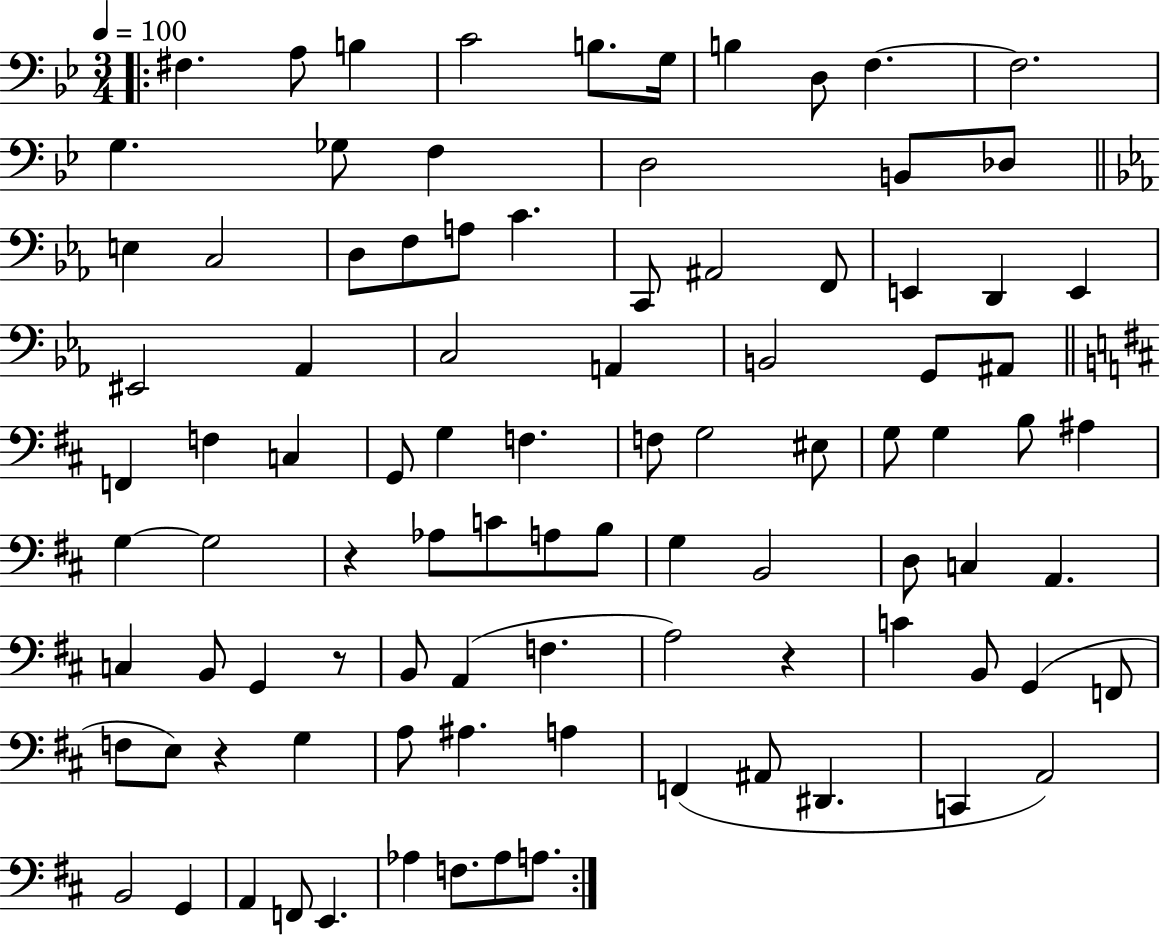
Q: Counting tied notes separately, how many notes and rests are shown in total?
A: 94